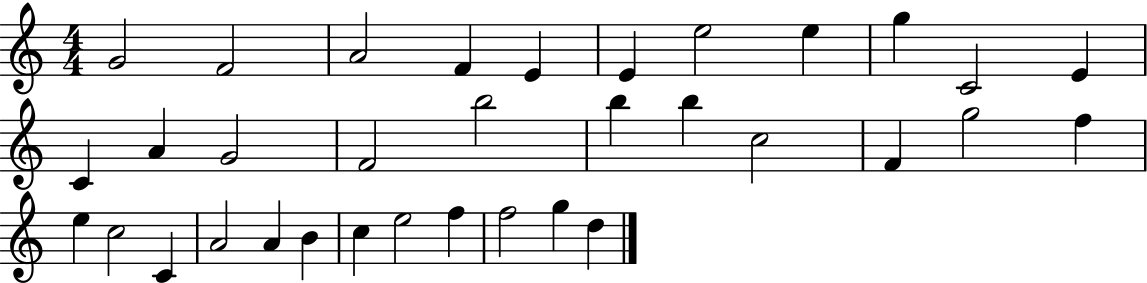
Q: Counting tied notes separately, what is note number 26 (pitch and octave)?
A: A4